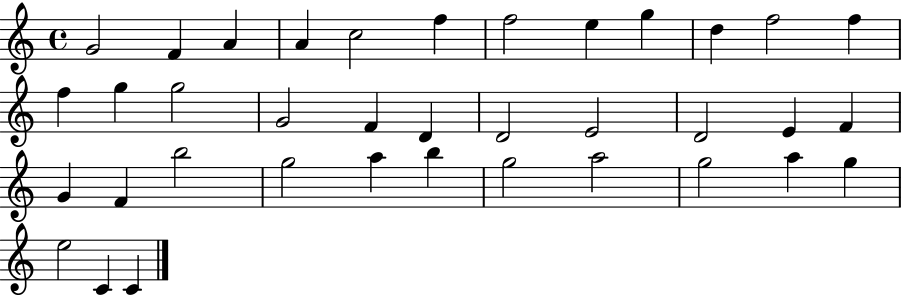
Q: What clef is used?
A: treble